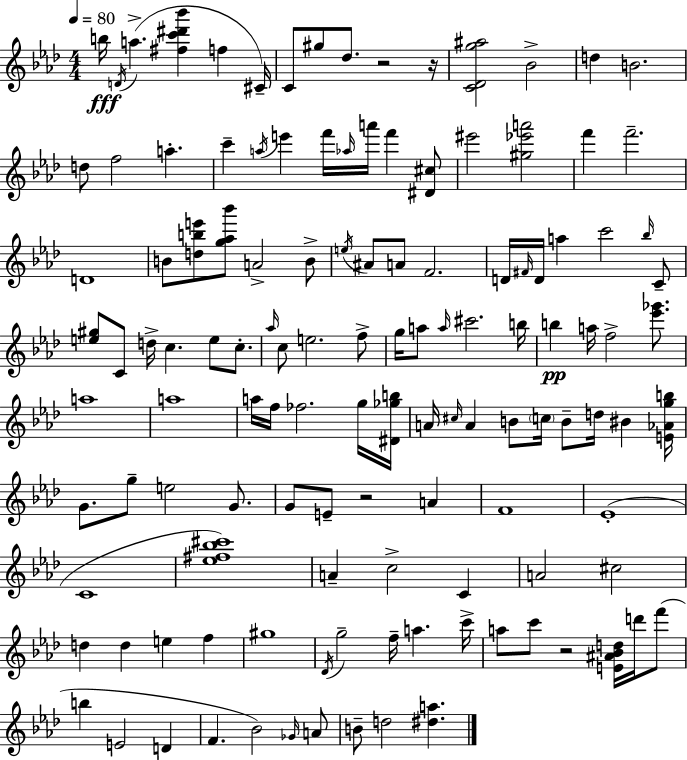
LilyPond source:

{
  \clef treble
  \numericTimeSignature
  \time 4/4
  \key f \minor
  \tempo 4 = 80
  b''16\fff \acciaccatura { d'16 } a''4.->( <fis'' c''' dis''' bes'''>4 f''4 cis'16--) | c'8 gis''8 des''8. r2 r16 | <c' des' g'' ais''>2 bes'2-> | d''4 b'2. | \break d''8 f''2 a''4.-. | c'''4-- \acciaccatura { a''16 } e'''4 f'''16 \grace { aes''16 } a'''16 f'''4 <dis' cis''>8 | eis'''2 <gis'' ees''' a'''>2 | f'''4 f'''2.-- | \break d'1 | b'8 <d'' b'' e'''>8 <g'' aes'' bes'''>8 a'2-> b'8-> | \acciaccatura { e''16 } ais'8 a'8 f'2. | d'16 \grace { fis'16 } d'16 a''4 c'''2 \grace { bes''16 } c'8-- | \break <e'' gis''>8 c'8 d''16-> c''4. e''8 c''8.-. | \grace { aes''16 } c''8 e''2. f''8-> | g''16 a''8 \grace { a''16 } cis'''2. b''16 | b''4\pp a''16 f''2-> <ees''' ges'''>8. | \break a''1 | a''1 | a''16 f''16 fes''2. g''16 <dis' ges'' b''>16 | a'16 \grace { cis''16 } a'4 b'8 \parenthesize c''16 b'8-- d''16 bis'4 <e' aes' g'' b''>16 | \break g'8. g''8-- e''2 g'8. | g'8 e'8-- r2 a'4 | f'1 | ees'1-.( | \break c'1 | <ees'' fis'' bes'' cis'''>1) | a'4-- c''2-> c'4 | a'2 cis''2 | \break d''4 d''4 e''4 f''4 | gis''1 | \acciaccatura { des'16 } g''2-- f''16-- a''4. c'''16-> | a''8 c'''8 r2 <e' ais' bes' d''>16 d'''16 f'''8( | \break b''4 e'2 d'4 | f'4. bes'2) \grace { ges'16 } a'8 | b'8-- d''2 <dis'' a''>4. | \bar "|."
}